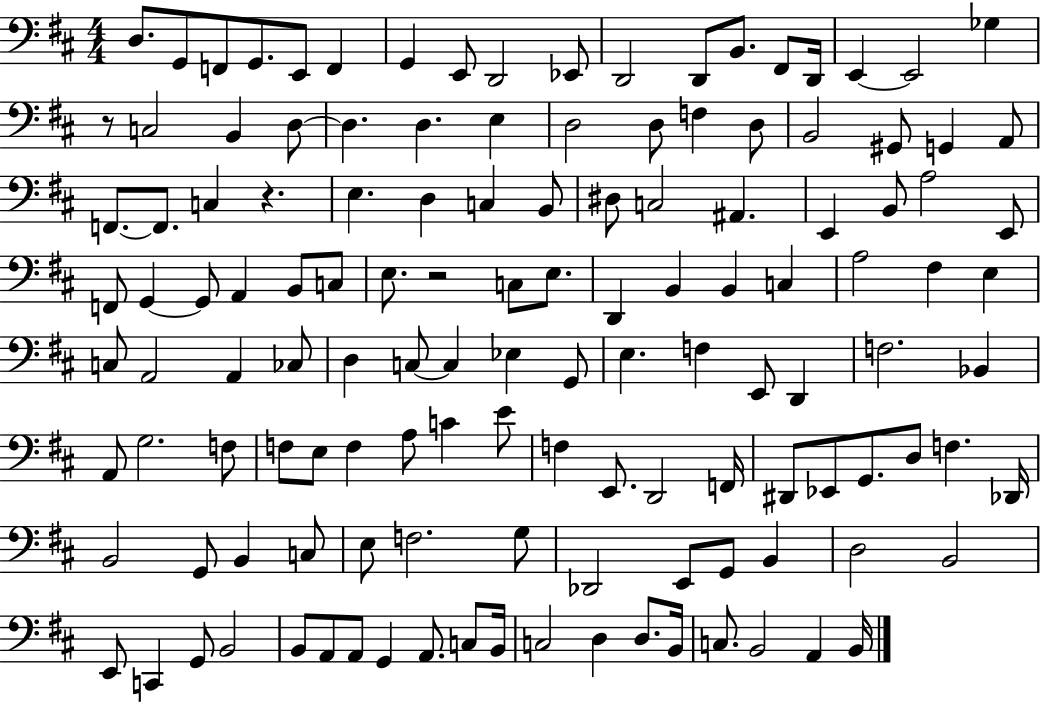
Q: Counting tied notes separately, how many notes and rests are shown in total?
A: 131